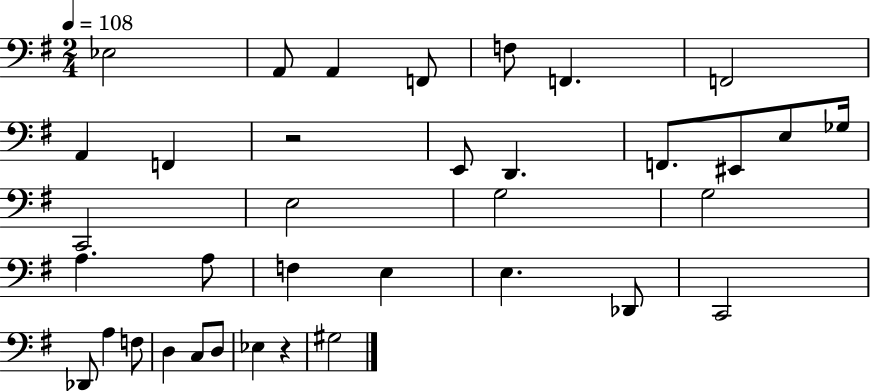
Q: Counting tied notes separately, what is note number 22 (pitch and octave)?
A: F3